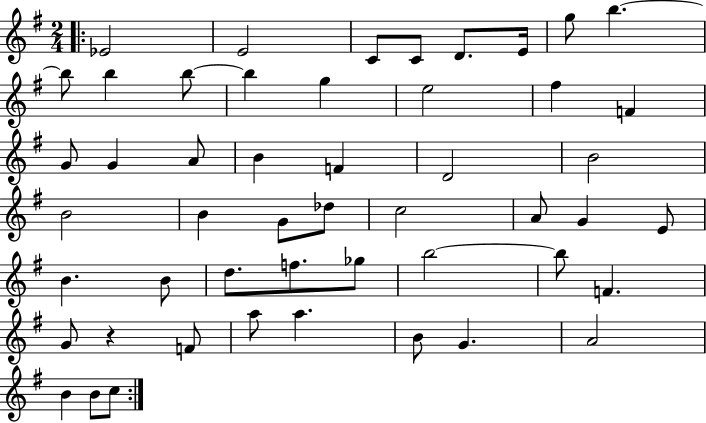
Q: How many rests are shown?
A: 1